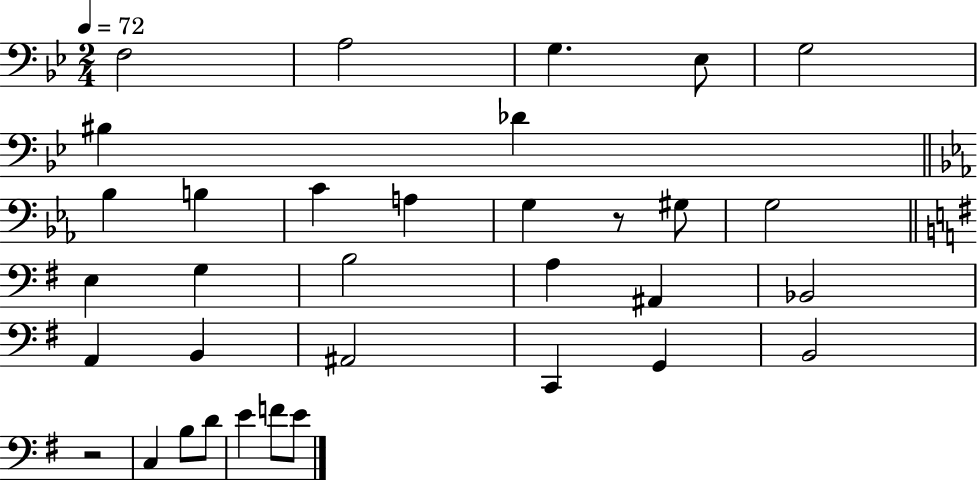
F3/h A3/h G3/q. Eb3/e G3/h B#3/q Db4/q Bb3/q B3/q C4/q A3/q G3/q R/e G#3/e G3/h E3/q G3/q B3/h A3/q A#2/q Bb2/h A2/q B2/q A#2/h C2/q G2/q B2/h R/h C3/q B3/e D4/e E4/q F4/e E4/e